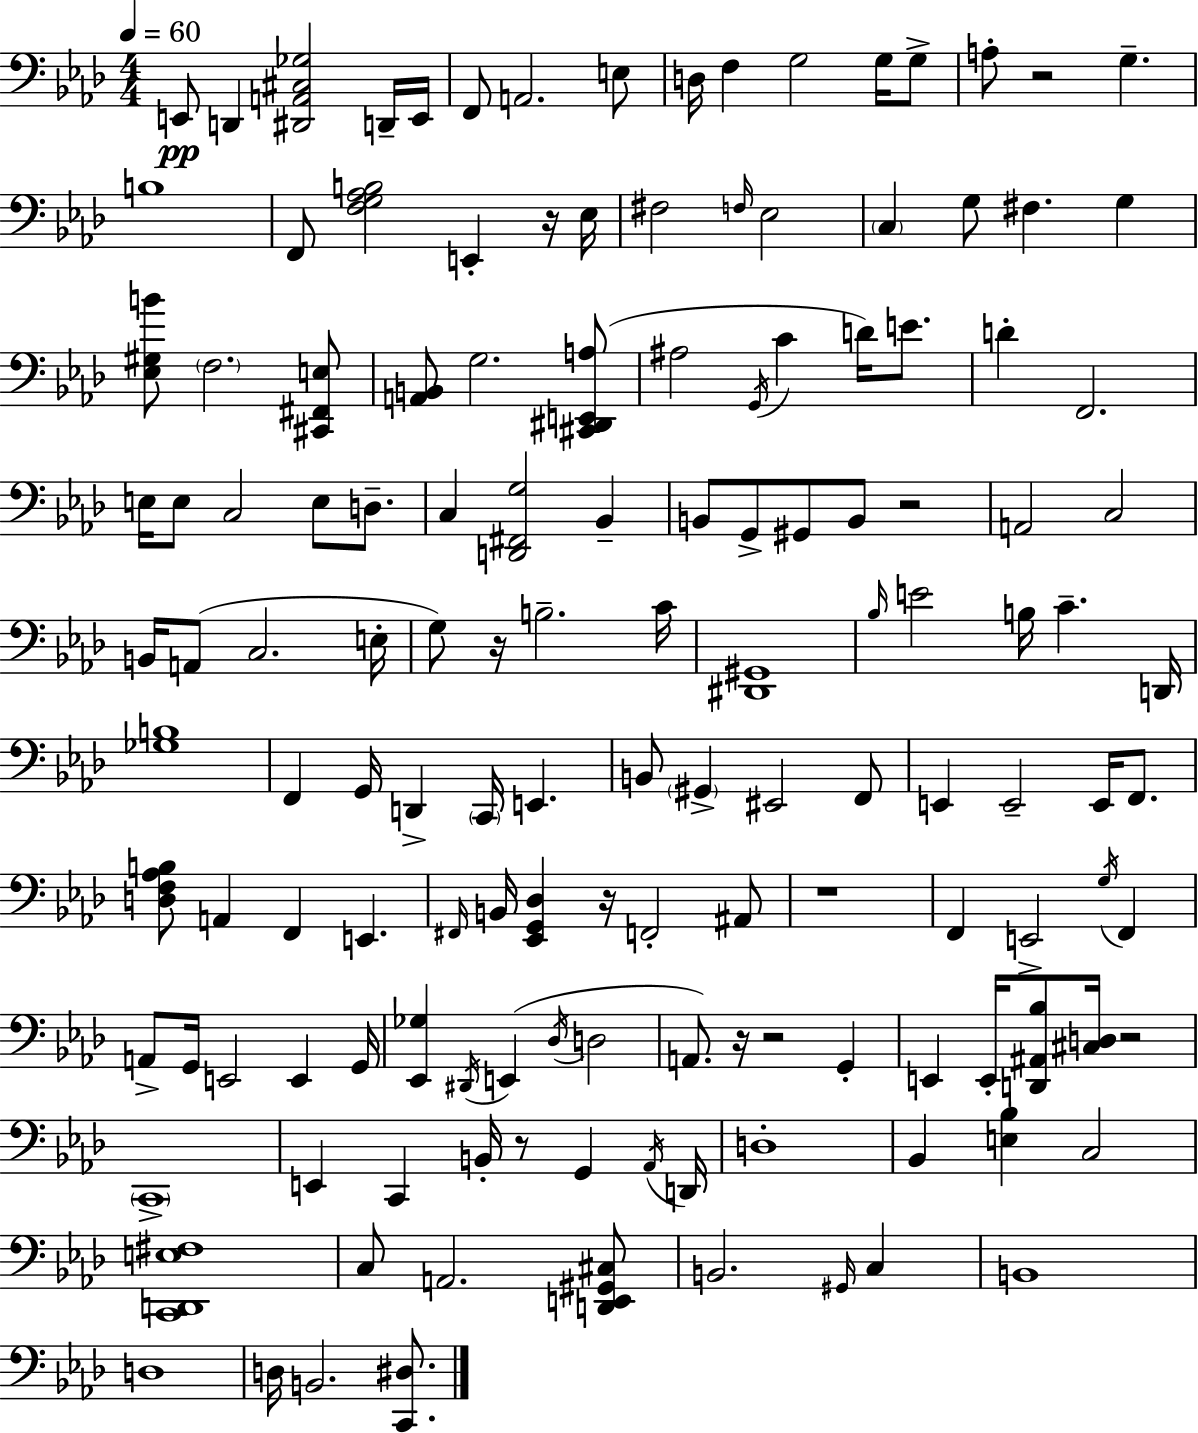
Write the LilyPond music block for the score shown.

{
  \clef bass
  \numericTimeSignature
  \time 4/4
  \key f \minor
  \tempo 4 = 60
  e,8\pp d,4 <dis, a, cis ges>2 d,16-- e,16 | f,8 a,2. e8 | d16 f4 g2 g16 g8-> | a8-. r2 g4.-- | \break b1 | f,8 <f g aes b>2 e,4-. r16 ees16 | fis2 \grace { f16 } ees2 | \parenthesize c4 g8 fis4. g4 | \break <ees gis b'>8 \parenthesize f2. <cis, fis, e>8 | <a, b,>8 g2. <cis, dis, e, a>8( | ais2 \acciaccatura { g,16 } c'4 d'16) e'8. | d'4-. f,2. | \break e16 e8 c2 e8 d8.-- | c4 <d, fis, g>2 bes,4-- | b,8 g,8-> gis,8 b,8 r2 | a,2 c2 | \break b,16 a,8( c2. e16-. | g8) r16 b2.-- c'16 | <dis, gis,>1 | \grace { bes16 } e'2 b16 c'4.-- d,16 | \break <ges b>1 | f,4 g,16 d,4-> \parenthesize c,16 e,4. | b,8 \parenthesize gis,4-> eis,2 f,8 | e,4 e,2-- e,16 f,8. | \break <d f aes b>8 a,4 f,4 e,4. | \grace { fis,16 } b,16 <ees, g, des>4 r16 f,2-. ais,8 | r1 | f,4 e,2-> \acciaccatura { g16 } f,4 | \break a,8-> g,16 e,2 e,4 g,16 | <ees, ges>4 \acciaccatura { dis,16 } e,4( \acciaccatura { des16 } d2 | a,8.) r16 r2 g,4-. | e,4 e,16-. <d, ais, bes>8 <cis d>16 r2 | \break \parenthesize c,1-> | e,4 c,4 b,16-. r8 g,4 \acciaccatura { aes,16 } d,16 | d1-. | bes,4 <e bes>4 c2 | \break <c, d, e fis>1 | c8 a,2. <d, e, gis, cis>8 | b,2. \grace { gis,16 } c4 | b,1 | \break d1 | d16 b,2. <c, dis>8. | \bar "|."
}